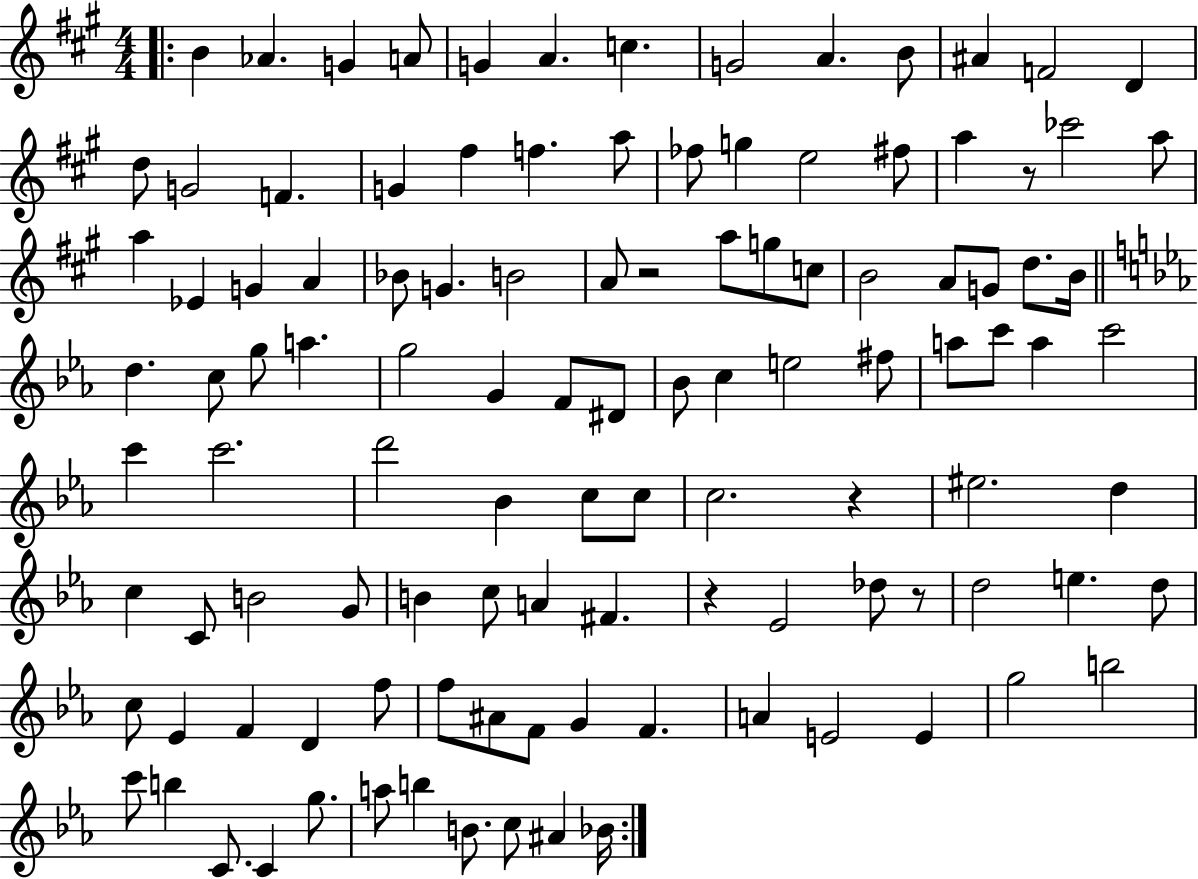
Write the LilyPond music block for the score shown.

{
  \clef treble
  \numericTimeSignature
  \time 4/4
  \key a \major
  \repeat volta 2 { \bar ".|:" b'4 aes'4. g'4 a'8 | g'4 a'4. c''4. | g'2 a'4. b'8 | ais'4 f'2 d'4 | \break d''8 g'2 f'4. | g'4 fis''4 f''4. a''8 | fes''8 g''4 e''2 fis''8 | a''4 r8 ces'''2 a''8 | \break a''4 ees'4 g'4 a'4 | bes'8 g'4. b'2 | a'8 r2 a''8 g''8 c''8 | b'2 a'8 g'8 d''8. b'16 | \break \bar "||" \break \key ees \major d''4. c''8 g''8 a''4. | g''2 g'4 f'8 dis'8 | bes'8 c''4 e''2 fis''8 | a''8 c'''8 a''4 c'''2 | \break c'''4 c'''2. | d'''2 bes'4 c''8 c''8 | c''2. r4 | eis''2. d''4 | \break c''4 c'8 b'2 g'8 | b'4 c''8 a'4 fis'4. | r4 ees'2 des''8 r8 | d''2 e''4. d''8 | \break c''8 ees'4 f'4 d'4 f''8 | f''8 ais'8 f'8 g'4 f'4. | a'4 e'2 e'4 | g''2 b''2 | \break c'''8 b''4 c'8. c'4 g''8. | a''8 b''4 b'8. c''8 ais'4 bes'16 | }
}